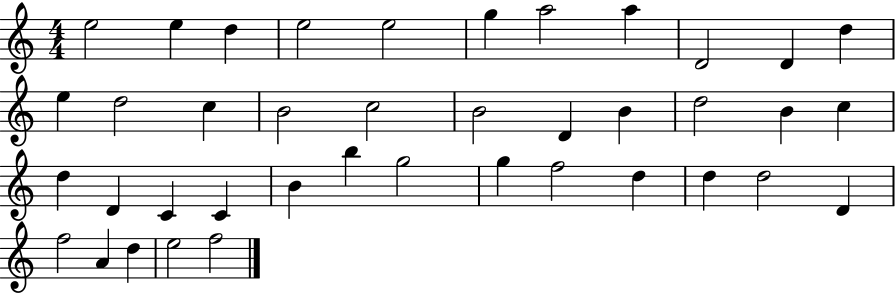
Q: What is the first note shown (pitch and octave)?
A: E5